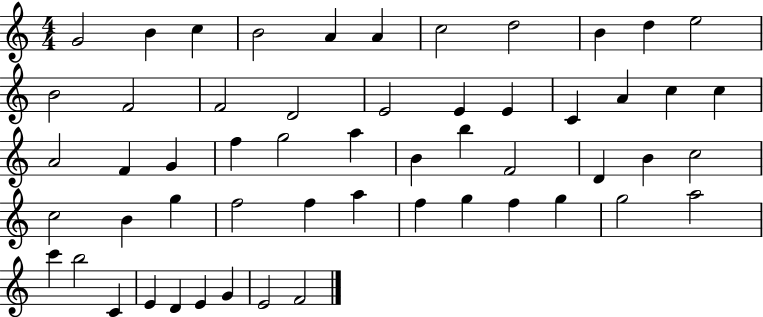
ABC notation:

X:1
T:
M:4/4
L:1/8
K:C
G4 B2 c2 | B4 A2 A2 | c4 d4 | B2 d2 e4 |
B4 F4 | F4 D4 | E4 E2 E2 | C2 A2 c2 c2 |
A4 F2 G2 | f2 g4 a2 | B2 b2 F4 | D2 B2 c4 |
c4 B2 g2 | f4 f2 a2 | f2 g2 f2 g2 | g4 a4 |
c'2 b4 C2 | E2 D2 E2 G2 | E4 F4 |]